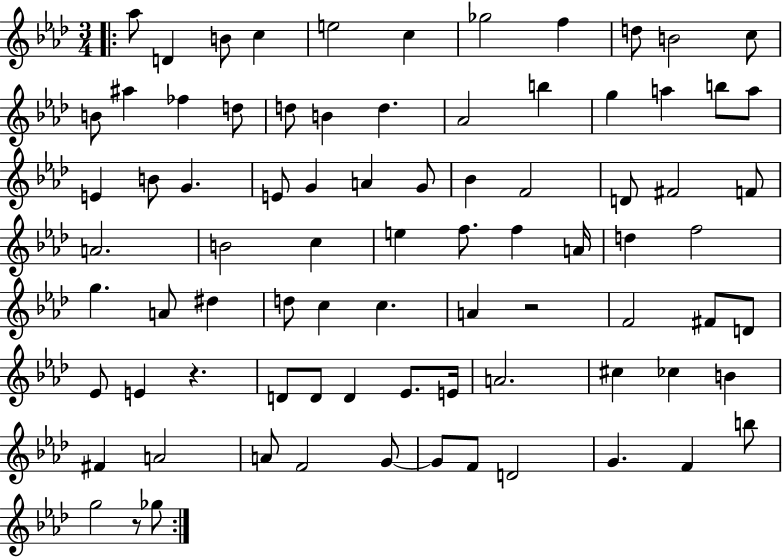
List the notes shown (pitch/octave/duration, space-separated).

Ab5/e D4/q B4/e C5/q E5/h C5/q Gb5/h F5/q D5/e B4/h C5/e B4/e A#5/q Fb5/q D5/e D5/e B4/q D5/q. Ab4/h B5/q G5/q A5/q B5/e A5/e E4/q B4/e G4/q. E4/e G4/q A4/q G4/e Bb4/q F4/h D4/e F#4/h F4/e A4/h. B4/h C5/q E5/q F5/e. F5/q A4/s D5/q F5/h G5/q. A4/e D#5/q D5/e C5/q C5/q. A4/q R/h F4/h F#4/e D4/e Eb4/e E4/q R/q. D4/e D4/e D4/q Eb4/e. E4/s A4/h. C#5/q Cb5/q B4/q F#4/q A4/h A4/e F4/h G4/e G4/e F4/e D4/h G4/q. F4/q B5/e G5/h R/e Gb5/e